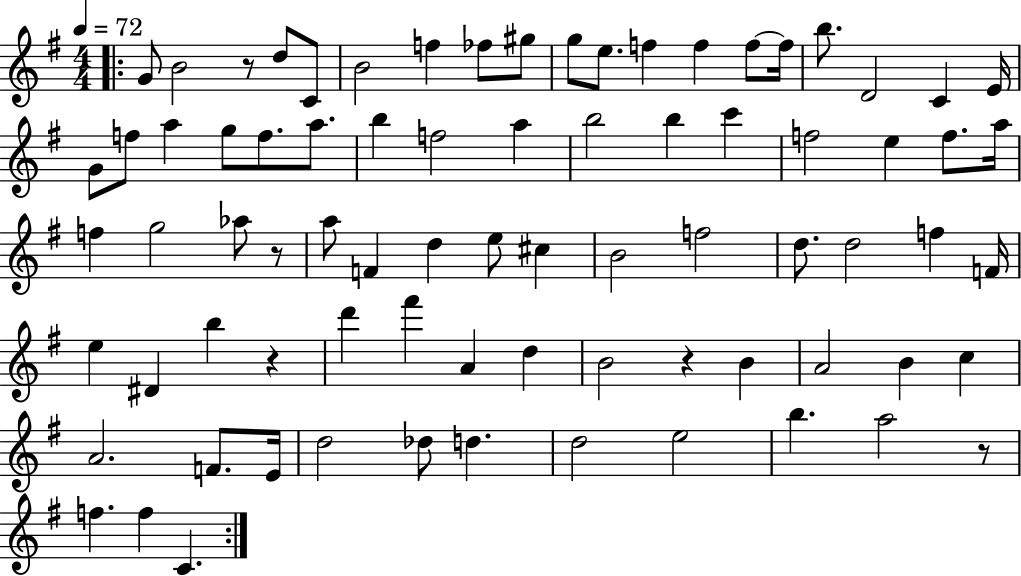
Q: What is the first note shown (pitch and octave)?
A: G4